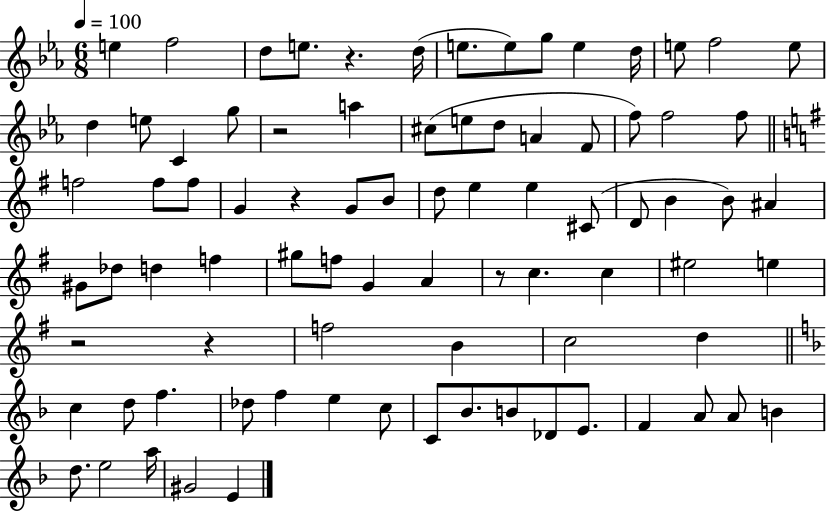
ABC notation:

X:1
T:
M:6/8
L:1/8
Q:1/4=100
K:Eb
=e2 f4 | d =e3/2 z3 (d/2 | =e3/2 =e) g =e2 d/2 | =e f4 =e |
d2 =e C2 g | z4 =a2 | (^c =e d =A2 F | f) f4 f ||
K:G
=f4 =f =f | G2 z2 G B | d e2 e2 (^C | D B2 B) ^A2 |
^G _d =d2 =f2 | ^g =f =G2 A2 | z c3 c2 | ^e4 =e2 |
z4 z2 | =f4 B2 | c4 d2 ||
K:Dm
c2 d f3 | _d f2 e2 c | C B3/2 =B _D E3/2 | F2 A A =B2 |
d3/2 e4 a/2 | ^G4 E2 |]